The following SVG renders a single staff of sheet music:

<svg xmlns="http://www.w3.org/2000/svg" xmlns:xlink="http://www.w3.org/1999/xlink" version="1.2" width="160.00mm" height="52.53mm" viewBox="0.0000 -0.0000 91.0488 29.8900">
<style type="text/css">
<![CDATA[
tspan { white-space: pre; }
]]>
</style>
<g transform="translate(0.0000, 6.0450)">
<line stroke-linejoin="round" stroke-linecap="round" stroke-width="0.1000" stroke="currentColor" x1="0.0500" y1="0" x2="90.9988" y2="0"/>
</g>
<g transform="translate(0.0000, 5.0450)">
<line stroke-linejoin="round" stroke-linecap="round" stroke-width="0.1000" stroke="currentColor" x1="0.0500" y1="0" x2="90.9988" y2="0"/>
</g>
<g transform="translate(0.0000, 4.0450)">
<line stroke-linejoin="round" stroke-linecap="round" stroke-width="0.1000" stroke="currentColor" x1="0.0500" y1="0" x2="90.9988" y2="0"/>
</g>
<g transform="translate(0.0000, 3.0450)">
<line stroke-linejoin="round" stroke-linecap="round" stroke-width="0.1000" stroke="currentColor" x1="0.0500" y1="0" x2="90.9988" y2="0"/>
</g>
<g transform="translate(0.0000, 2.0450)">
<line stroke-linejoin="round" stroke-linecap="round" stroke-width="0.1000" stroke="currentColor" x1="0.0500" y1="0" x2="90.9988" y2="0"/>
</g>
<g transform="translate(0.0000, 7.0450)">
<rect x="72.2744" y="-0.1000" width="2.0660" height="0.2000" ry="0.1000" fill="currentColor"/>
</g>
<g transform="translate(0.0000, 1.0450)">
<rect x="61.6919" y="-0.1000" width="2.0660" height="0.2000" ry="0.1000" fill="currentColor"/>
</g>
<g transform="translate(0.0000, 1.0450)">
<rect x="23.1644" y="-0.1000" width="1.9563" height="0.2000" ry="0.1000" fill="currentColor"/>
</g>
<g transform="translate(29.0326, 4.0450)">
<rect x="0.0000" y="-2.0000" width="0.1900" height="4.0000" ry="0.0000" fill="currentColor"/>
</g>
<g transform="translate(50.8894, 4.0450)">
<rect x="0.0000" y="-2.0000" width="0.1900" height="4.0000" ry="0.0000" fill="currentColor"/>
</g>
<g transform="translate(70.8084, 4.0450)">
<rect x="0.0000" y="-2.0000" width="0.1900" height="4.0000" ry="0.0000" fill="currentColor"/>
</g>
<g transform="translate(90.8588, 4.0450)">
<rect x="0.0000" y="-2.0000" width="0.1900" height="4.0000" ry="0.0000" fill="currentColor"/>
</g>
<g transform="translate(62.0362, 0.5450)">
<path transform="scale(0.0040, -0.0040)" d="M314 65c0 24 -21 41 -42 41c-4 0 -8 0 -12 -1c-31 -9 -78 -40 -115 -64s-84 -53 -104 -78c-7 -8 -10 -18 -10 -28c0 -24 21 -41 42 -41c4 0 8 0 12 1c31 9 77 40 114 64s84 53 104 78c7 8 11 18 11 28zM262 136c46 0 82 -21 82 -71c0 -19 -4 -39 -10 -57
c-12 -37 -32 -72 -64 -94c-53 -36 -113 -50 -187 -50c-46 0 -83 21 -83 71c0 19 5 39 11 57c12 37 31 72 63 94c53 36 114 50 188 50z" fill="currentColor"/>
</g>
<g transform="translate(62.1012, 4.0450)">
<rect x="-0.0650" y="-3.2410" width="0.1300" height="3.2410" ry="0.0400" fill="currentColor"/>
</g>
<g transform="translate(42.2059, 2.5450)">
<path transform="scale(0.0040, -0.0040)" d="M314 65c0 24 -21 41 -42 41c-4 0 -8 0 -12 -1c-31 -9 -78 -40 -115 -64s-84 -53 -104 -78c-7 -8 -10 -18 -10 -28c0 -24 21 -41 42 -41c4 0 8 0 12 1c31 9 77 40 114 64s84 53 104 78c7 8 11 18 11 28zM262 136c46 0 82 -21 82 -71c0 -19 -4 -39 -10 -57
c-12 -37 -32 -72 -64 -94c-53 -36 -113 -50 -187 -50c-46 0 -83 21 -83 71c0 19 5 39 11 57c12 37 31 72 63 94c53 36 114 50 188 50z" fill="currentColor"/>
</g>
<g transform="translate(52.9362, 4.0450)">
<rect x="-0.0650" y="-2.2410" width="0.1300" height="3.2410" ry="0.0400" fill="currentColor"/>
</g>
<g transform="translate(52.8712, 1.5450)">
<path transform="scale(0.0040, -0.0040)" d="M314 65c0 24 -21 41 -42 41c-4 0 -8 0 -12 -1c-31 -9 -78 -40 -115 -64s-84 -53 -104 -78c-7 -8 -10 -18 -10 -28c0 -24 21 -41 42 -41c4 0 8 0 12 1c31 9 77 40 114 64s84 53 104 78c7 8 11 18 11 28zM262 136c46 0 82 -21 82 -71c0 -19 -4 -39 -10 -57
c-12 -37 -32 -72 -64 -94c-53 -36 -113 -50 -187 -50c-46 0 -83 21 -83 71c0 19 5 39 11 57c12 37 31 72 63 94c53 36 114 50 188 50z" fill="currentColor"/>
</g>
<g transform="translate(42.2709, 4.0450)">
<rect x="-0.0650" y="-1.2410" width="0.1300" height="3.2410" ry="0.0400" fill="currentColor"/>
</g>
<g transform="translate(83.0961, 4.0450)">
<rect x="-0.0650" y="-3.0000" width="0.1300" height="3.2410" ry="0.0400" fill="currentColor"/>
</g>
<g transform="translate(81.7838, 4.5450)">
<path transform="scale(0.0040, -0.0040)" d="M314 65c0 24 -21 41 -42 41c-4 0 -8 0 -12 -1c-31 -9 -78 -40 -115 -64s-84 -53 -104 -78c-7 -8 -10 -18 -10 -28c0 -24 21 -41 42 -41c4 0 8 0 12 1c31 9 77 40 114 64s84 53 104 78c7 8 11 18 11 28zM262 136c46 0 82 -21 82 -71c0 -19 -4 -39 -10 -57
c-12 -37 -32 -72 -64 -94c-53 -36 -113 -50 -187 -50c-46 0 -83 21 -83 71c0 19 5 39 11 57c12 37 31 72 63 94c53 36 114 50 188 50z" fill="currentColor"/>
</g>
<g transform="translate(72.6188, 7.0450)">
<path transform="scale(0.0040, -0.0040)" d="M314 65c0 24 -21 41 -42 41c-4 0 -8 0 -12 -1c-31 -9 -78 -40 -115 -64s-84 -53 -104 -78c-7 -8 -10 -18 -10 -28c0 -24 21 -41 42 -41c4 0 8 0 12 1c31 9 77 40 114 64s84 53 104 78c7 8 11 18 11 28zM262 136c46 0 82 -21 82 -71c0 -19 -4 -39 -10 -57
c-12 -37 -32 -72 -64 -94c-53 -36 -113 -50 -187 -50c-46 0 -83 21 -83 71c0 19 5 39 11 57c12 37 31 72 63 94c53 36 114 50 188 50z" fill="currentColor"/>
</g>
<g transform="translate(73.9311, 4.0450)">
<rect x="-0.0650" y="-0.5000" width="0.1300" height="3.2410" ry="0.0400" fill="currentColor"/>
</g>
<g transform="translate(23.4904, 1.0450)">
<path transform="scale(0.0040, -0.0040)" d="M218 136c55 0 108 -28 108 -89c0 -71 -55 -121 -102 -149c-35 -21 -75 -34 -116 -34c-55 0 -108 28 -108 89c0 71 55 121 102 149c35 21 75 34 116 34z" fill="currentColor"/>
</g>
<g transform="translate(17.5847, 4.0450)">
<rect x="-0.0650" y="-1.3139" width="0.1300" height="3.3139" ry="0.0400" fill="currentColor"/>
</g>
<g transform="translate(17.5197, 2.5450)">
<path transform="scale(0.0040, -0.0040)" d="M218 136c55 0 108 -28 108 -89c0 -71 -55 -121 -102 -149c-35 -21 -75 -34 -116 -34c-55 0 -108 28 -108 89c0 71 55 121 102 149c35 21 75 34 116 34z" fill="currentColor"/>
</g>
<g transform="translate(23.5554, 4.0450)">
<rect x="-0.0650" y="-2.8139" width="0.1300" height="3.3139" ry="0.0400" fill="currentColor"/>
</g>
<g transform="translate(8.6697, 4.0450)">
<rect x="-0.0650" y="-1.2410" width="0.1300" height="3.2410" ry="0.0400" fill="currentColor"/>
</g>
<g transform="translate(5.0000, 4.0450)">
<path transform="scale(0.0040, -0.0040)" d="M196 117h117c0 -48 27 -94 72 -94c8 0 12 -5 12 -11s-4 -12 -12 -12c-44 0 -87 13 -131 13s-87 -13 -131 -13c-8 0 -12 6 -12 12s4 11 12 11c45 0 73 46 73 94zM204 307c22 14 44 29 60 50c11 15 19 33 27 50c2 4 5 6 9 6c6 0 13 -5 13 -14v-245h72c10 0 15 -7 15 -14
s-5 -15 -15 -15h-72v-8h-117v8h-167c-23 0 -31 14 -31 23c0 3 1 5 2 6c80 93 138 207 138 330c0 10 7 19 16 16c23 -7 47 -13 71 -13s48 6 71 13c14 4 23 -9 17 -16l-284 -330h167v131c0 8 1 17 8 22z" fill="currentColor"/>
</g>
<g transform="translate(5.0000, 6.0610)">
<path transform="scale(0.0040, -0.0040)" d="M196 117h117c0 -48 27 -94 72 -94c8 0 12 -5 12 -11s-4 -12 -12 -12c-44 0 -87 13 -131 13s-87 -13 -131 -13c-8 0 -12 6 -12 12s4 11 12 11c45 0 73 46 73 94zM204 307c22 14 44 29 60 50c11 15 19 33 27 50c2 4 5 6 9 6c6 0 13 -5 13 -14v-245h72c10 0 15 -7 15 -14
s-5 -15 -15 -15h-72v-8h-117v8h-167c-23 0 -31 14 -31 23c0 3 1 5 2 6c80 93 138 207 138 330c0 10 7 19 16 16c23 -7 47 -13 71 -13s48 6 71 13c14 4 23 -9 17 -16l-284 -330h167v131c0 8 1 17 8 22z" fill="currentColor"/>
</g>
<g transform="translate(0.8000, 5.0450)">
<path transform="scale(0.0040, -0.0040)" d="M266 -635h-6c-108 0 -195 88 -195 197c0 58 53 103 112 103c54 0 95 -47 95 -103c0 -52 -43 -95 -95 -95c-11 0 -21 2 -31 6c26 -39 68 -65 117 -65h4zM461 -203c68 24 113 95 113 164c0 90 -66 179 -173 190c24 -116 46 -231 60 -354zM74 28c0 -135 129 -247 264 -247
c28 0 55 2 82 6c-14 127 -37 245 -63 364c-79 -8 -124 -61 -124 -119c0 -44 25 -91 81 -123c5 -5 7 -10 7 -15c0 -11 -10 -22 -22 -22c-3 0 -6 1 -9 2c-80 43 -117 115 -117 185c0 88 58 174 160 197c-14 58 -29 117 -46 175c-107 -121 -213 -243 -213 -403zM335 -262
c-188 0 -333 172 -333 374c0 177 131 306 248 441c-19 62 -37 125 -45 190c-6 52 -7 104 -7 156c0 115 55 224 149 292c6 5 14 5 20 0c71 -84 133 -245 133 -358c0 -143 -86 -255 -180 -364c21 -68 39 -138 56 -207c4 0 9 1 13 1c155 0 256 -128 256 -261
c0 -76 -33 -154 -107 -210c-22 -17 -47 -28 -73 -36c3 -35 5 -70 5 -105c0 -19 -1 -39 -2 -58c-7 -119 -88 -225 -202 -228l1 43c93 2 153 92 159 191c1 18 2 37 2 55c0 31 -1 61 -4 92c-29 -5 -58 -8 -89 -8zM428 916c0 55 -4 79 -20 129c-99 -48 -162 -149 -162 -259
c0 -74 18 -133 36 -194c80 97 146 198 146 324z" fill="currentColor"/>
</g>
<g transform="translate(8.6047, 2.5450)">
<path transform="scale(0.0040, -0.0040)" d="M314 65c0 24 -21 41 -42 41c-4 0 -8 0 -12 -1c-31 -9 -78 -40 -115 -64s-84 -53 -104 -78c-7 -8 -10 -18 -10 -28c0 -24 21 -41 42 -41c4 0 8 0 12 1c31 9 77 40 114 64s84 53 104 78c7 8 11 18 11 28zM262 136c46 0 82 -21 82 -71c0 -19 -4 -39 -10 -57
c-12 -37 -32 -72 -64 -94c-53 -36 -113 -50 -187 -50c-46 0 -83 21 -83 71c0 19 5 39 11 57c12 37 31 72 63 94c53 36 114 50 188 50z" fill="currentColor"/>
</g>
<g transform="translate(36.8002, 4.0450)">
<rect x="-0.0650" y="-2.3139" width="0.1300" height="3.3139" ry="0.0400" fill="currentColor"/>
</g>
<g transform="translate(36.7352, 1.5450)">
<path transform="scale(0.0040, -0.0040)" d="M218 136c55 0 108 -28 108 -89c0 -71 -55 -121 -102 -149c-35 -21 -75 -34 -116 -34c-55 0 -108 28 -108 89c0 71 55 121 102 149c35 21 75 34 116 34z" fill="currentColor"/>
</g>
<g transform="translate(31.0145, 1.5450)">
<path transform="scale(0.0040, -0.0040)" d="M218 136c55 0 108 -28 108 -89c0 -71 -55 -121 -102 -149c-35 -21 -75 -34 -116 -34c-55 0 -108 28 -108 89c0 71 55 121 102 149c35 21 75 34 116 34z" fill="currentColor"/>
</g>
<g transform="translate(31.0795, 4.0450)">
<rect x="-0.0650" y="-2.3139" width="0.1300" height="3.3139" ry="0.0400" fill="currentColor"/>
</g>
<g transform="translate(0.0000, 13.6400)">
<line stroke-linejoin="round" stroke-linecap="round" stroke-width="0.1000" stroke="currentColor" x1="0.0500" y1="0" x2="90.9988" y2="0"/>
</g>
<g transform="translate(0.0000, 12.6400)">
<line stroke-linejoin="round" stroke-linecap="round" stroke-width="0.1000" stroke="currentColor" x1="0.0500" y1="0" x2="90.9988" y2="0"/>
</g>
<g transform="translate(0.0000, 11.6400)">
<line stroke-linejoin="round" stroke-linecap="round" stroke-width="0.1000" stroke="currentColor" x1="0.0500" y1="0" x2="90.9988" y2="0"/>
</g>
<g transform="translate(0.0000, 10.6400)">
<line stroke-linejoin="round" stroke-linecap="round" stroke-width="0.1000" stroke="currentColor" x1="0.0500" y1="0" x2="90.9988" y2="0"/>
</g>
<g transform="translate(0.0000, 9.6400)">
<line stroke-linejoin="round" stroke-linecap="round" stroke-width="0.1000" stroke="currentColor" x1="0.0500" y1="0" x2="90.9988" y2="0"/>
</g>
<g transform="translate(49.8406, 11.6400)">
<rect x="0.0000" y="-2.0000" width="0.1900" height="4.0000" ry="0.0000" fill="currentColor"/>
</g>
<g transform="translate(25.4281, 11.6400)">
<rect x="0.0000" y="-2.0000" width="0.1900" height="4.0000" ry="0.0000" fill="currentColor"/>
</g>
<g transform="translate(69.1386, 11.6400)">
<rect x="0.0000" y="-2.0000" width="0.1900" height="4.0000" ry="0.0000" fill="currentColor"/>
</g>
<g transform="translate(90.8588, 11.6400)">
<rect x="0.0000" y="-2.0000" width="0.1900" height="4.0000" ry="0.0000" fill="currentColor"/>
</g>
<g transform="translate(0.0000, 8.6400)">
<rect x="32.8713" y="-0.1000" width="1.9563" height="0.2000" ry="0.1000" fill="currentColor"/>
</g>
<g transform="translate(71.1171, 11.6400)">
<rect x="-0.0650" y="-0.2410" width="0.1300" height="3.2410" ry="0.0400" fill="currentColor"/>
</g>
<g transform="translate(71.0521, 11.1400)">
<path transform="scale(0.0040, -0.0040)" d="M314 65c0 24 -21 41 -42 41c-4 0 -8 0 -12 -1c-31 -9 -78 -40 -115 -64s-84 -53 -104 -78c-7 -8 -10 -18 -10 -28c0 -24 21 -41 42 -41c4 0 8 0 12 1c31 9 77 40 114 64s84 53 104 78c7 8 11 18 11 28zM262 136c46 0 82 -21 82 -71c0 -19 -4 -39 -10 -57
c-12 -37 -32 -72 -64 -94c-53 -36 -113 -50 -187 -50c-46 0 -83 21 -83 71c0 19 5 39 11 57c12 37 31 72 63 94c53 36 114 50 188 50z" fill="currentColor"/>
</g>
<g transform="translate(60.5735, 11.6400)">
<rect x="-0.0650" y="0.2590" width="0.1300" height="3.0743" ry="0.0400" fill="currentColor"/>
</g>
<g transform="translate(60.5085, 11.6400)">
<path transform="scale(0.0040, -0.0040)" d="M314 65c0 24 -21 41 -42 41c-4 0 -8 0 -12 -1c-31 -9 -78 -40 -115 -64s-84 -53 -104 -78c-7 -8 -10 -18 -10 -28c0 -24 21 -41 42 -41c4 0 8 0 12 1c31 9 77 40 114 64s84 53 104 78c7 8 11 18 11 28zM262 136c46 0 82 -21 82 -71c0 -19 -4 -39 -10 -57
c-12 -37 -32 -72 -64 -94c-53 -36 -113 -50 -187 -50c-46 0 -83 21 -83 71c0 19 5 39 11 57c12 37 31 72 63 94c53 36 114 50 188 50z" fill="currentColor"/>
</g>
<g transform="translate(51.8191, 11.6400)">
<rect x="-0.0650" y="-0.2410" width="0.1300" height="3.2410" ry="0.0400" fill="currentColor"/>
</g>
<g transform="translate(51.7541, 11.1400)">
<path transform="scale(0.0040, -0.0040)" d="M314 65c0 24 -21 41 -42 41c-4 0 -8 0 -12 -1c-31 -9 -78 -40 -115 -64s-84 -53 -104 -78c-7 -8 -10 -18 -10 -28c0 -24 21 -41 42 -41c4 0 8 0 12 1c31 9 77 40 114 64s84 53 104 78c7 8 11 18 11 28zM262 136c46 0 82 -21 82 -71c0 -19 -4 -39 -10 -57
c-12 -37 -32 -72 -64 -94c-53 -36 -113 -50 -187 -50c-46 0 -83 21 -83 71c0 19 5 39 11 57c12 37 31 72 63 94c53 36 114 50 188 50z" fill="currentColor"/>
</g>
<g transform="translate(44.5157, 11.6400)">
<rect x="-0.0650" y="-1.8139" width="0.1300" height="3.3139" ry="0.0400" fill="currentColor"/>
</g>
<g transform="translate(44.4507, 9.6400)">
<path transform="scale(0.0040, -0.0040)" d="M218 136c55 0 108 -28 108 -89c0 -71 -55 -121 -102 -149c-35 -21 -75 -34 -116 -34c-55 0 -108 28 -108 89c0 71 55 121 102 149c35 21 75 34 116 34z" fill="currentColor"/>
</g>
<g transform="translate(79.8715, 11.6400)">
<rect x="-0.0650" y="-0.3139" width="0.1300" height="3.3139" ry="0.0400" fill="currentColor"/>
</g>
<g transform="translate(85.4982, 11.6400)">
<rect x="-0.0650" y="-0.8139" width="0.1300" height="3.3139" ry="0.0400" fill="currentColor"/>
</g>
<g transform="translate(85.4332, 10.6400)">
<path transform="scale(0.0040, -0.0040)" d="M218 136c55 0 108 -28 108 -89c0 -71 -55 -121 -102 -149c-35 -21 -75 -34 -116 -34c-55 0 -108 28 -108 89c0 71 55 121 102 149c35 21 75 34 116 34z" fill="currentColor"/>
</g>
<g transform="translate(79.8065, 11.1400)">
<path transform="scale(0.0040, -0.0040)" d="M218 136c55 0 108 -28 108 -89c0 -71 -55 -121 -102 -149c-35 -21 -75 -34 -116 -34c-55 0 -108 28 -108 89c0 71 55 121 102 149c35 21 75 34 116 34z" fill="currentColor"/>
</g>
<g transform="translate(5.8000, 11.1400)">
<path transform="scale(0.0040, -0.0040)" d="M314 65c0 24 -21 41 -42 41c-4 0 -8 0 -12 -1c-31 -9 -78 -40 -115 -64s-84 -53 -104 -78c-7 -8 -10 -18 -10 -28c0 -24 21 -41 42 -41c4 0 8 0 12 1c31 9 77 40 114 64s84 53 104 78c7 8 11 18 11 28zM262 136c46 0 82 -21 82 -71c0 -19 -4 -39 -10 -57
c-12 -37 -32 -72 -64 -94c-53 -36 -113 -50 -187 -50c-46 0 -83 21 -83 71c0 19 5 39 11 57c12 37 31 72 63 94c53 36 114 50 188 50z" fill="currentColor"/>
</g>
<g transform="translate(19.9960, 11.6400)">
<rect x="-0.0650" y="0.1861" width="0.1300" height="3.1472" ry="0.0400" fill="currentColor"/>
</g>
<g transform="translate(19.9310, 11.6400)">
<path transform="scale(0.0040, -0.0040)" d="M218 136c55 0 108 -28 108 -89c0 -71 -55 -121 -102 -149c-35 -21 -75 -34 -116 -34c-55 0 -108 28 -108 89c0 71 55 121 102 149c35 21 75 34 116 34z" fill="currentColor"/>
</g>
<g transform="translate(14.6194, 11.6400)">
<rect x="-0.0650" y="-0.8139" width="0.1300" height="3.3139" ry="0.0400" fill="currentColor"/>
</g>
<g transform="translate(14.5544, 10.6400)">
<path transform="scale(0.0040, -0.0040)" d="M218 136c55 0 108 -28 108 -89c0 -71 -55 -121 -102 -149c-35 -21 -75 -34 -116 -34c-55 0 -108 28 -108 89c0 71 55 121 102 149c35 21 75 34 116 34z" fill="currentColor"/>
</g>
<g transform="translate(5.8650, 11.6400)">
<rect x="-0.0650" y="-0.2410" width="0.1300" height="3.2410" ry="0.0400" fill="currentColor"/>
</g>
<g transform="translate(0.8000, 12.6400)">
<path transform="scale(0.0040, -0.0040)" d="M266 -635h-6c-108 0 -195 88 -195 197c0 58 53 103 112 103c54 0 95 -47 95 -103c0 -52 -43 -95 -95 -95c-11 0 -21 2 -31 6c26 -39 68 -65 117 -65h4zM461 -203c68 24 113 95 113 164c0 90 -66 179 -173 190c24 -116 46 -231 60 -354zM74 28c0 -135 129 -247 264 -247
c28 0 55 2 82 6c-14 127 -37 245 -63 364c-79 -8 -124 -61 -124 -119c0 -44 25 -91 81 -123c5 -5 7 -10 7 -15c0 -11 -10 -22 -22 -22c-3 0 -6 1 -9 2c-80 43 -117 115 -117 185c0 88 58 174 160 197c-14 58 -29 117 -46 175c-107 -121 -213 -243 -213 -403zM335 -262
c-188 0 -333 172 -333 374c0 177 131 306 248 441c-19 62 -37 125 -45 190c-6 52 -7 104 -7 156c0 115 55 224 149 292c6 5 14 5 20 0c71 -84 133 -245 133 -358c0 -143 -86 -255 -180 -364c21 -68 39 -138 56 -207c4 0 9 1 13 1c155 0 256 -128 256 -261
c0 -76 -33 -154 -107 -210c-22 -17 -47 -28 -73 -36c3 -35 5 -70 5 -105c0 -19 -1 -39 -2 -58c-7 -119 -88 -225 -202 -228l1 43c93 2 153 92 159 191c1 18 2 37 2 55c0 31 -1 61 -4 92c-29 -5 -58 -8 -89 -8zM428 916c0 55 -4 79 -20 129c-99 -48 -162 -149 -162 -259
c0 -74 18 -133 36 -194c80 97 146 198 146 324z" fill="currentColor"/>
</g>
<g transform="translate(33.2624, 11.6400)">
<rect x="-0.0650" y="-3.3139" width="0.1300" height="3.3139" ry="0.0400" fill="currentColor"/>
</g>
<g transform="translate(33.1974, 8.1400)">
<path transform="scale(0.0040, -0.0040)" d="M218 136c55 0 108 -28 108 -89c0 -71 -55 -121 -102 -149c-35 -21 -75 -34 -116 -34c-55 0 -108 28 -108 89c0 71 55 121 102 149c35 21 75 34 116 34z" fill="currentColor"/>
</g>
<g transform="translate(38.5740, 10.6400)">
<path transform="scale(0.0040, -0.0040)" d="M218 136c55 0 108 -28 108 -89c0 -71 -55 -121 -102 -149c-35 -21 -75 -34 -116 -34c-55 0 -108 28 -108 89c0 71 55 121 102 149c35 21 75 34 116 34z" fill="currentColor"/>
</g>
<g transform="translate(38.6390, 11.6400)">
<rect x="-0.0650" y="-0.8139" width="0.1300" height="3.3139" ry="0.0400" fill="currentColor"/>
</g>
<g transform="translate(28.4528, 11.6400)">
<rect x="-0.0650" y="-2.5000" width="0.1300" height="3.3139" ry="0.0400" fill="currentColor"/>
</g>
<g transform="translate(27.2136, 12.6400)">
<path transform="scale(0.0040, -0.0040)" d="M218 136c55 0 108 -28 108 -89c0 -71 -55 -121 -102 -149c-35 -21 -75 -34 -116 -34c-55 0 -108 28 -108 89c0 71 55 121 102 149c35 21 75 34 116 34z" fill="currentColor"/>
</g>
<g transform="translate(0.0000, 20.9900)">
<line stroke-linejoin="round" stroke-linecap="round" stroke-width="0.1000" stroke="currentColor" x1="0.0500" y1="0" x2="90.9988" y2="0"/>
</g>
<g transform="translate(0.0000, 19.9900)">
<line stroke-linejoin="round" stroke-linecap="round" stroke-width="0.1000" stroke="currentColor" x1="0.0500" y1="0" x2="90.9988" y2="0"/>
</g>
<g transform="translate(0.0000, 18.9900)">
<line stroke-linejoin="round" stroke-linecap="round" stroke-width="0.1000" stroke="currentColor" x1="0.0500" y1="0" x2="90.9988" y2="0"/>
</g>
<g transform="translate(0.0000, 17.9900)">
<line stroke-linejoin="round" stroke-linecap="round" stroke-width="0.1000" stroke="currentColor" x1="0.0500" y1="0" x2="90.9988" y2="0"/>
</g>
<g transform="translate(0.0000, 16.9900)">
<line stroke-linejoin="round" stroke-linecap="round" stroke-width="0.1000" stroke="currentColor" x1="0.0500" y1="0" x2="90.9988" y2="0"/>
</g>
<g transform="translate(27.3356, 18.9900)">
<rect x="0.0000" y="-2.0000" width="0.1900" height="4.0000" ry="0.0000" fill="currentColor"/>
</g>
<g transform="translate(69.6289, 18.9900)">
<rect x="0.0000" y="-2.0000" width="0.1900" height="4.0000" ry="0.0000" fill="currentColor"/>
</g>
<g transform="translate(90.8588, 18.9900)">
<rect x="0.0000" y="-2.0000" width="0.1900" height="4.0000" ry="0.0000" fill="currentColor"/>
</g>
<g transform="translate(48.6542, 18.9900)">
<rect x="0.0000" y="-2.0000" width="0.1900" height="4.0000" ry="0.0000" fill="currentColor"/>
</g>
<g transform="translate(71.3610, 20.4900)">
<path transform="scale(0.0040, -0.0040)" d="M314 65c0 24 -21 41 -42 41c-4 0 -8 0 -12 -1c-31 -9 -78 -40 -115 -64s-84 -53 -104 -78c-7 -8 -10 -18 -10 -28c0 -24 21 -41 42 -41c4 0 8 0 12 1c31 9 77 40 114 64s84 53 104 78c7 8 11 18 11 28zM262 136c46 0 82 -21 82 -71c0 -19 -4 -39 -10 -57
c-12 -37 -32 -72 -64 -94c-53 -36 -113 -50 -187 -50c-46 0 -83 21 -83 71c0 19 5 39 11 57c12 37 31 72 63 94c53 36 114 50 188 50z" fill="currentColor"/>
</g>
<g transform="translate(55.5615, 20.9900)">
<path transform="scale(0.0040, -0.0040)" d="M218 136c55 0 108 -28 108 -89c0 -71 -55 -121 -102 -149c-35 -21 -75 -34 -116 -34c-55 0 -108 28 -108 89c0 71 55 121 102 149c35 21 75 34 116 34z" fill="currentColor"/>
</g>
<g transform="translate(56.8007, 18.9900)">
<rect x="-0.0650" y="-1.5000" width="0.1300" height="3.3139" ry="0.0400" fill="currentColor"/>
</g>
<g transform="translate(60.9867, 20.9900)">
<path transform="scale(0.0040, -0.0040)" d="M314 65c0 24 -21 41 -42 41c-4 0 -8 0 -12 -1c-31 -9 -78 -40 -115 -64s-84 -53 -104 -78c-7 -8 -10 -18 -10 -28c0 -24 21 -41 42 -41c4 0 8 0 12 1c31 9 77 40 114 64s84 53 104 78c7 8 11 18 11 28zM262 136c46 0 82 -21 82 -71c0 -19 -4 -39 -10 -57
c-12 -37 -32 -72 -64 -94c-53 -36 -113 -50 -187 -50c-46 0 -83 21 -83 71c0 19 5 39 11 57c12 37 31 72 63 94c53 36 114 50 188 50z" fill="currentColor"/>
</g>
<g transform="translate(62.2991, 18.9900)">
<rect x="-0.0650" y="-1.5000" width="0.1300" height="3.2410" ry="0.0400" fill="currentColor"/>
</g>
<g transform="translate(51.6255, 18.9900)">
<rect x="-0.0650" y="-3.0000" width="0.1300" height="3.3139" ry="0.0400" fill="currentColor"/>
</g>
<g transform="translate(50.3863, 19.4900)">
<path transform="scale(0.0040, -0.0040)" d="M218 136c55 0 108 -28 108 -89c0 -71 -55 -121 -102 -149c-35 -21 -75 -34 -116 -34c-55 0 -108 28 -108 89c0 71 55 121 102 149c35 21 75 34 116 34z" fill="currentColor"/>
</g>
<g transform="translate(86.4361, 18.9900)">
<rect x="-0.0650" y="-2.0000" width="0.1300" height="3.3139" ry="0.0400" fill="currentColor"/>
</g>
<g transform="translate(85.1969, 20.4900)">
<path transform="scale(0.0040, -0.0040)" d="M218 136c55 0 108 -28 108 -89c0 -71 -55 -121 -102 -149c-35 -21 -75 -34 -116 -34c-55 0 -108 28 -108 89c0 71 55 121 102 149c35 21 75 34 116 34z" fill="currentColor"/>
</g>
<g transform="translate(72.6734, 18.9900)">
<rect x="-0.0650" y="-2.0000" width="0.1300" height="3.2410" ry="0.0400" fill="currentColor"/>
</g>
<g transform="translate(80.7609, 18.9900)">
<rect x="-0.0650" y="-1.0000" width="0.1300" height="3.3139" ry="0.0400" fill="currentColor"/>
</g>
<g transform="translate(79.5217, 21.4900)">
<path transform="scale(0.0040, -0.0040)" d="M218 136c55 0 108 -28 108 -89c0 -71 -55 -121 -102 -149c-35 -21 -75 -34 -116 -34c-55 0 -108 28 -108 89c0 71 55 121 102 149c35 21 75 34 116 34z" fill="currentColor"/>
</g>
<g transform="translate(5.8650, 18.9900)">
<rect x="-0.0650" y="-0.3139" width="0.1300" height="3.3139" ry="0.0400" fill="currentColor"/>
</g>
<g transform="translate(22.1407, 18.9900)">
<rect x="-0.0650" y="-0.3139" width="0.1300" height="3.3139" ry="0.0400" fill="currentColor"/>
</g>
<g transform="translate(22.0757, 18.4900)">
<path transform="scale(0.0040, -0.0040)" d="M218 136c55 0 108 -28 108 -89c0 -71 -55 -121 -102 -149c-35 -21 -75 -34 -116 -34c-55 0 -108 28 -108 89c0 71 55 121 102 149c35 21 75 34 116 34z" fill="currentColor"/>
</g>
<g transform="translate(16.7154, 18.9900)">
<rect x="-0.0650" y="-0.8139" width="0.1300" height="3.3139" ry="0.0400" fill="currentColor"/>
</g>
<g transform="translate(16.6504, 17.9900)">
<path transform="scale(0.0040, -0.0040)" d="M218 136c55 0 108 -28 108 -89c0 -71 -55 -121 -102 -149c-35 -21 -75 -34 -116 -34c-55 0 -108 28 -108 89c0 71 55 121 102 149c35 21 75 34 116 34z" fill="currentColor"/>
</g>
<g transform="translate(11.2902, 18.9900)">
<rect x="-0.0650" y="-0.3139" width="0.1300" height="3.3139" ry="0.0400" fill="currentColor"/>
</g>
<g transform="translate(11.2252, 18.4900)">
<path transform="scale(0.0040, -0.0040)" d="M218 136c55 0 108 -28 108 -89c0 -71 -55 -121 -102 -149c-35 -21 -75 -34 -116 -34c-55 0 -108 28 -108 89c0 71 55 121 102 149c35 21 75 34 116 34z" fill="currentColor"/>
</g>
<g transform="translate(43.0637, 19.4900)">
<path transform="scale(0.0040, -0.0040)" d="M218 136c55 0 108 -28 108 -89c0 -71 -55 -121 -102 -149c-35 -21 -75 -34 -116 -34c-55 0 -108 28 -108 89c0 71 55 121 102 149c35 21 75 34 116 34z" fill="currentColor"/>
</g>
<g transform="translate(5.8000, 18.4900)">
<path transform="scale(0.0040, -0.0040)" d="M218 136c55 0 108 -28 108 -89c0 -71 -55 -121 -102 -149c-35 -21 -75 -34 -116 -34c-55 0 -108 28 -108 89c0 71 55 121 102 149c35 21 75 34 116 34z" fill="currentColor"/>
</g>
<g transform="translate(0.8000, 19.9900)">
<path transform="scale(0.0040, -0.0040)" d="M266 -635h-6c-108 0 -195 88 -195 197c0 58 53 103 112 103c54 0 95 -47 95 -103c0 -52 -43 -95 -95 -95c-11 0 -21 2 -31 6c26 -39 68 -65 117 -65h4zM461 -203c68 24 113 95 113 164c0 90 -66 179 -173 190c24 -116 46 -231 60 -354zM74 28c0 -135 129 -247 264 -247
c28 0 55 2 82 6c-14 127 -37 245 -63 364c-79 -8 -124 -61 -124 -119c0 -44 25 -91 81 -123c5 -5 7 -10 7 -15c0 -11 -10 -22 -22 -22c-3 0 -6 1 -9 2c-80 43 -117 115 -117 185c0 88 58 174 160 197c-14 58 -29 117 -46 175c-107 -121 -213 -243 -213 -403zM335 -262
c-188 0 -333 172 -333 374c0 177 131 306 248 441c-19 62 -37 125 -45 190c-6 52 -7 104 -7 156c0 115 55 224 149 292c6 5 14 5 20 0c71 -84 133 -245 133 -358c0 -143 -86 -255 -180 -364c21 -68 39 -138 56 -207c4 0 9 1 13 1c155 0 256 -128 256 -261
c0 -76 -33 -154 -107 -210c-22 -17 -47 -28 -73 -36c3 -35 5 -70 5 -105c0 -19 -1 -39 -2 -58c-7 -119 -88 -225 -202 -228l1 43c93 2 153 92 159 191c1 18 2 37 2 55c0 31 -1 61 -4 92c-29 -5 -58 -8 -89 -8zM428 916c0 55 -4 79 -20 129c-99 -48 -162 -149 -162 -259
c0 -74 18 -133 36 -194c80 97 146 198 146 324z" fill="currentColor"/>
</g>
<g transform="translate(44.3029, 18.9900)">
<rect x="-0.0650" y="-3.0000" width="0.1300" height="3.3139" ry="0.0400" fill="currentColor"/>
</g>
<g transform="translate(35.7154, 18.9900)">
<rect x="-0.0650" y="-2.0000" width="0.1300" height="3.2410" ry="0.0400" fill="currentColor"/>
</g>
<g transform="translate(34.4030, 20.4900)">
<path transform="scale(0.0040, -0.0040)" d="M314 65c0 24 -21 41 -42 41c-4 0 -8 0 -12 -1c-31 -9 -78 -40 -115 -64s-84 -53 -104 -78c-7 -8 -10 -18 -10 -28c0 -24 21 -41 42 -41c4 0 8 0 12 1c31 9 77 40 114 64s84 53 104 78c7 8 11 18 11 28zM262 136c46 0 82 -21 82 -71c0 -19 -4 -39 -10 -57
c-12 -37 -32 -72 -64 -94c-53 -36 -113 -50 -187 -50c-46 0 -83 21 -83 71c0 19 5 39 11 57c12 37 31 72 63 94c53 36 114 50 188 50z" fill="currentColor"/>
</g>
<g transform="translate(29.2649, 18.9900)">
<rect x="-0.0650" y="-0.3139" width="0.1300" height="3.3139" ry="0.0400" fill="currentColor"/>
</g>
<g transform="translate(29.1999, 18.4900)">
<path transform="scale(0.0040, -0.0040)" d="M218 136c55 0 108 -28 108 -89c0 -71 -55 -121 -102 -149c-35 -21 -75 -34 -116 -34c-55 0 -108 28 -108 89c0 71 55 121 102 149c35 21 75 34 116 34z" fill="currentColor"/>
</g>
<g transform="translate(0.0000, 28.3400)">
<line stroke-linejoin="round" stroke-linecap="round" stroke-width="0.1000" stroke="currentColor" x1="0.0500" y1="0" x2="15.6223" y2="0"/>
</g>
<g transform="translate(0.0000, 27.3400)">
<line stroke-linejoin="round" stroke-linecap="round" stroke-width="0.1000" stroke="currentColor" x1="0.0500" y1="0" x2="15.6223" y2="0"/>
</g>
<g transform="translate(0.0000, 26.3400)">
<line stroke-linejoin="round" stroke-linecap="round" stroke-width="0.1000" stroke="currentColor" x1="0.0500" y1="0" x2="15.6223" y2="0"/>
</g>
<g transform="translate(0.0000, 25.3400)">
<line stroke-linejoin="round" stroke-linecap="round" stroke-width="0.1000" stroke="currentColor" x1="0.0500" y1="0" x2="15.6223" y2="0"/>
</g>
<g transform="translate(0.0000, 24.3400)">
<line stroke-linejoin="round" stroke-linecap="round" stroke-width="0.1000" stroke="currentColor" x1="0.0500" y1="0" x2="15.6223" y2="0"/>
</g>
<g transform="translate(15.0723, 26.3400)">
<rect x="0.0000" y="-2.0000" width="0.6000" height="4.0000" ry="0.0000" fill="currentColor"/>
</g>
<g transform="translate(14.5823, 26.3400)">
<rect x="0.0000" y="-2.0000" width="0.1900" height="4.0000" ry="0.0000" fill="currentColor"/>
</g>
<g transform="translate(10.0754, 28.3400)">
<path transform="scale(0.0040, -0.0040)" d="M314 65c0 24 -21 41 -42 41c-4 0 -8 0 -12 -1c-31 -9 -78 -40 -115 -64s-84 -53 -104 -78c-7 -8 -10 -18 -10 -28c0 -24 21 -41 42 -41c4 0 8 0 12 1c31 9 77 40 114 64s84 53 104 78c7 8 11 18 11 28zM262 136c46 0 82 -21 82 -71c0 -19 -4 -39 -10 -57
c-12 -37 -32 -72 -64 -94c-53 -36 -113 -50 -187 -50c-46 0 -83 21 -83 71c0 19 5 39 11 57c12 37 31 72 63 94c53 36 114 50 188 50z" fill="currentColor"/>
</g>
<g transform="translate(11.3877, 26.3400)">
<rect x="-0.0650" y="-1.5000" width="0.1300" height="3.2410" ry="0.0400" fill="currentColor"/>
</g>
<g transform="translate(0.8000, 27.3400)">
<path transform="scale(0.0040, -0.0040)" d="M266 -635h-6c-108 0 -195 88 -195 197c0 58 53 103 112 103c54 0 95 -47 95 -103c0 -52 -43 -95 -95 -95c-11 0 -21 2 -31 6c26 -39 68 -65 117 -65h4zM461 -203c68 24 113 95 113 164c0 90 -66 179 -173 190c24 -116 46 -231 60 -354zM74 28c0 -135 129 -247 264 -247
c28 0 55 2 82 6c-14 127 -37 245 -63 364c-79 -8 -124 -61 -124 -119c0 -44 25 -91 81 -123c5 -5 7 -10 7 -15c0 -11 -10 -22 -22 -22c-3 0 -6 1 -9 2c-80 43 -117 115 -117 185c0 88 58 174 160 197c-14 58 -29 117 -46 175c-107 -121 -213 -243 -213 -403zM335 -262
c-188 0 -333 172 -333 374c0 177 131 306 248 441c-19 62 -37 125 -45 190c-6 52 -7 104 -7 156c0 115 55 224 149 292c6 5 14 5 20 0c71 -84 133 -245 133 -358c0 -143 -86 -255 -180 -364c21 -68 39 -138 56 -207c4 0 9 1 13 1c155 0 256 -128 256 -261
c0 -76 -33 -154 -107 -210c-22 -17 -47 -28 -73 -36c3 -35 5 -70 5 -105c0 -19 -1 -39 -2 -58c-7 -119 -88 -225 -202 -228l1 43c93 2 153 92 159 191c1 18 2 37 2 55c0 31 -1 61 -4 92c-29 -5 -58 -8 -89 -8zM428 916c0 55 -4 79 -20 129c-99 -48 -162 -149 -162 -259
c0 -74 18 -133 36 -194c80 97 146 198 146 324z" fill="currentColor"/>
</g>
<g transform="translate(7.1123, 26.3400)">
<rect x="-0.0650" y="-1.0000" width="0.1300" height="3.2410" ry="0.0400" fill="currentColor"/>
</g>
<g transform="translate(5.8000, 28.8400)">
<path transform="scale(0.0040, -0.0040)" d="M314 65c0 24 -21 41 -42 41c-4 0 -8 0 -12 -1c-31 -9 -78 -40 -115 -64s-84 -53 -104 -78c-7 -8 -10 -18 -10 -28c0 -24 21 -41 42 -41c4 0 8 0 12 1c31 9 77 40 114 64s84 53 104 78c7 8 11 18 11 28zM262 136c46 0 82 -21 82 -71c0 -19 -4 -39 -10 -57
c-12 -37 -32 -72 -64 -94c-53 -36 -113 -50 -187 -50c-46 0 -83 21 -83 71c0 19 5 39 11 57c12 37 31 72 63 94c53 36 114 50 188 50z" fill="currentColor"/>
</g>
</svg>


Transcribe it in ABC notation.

X:1
T:
M:4/4
L:1/8
K:C
e4 e2 a2 | g2 g2 e4 | g4 b4 | C4 A4 |
c4 d2 B2 | G2 b2 d2 f2 | c4 B4 | c4 c2 d2 |
c2 c2 d2 c2 | c2 F4 A2 | A2 E2 E4 | F4 D2 F2 |
D4 E4 |]